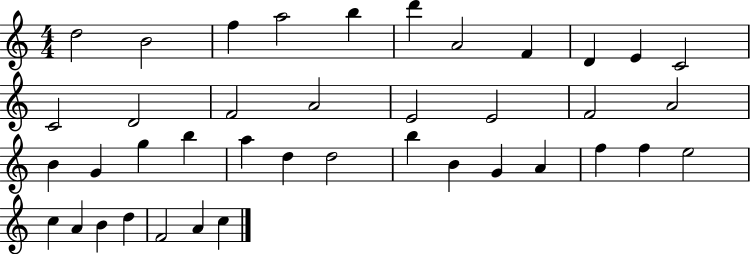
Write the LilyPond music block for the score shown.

{
  \clef treble
  \numericTimeSignature
  \time 4/4
  \key c \major
  d''2 b'2 | f''4 a''2 b''4 | d'''4 a'2 f'4 | d'4 e'4 c'2 | \break c'2 d'2 | f'2 a'2 | e'2 e'2 | f'2 a'2 | \break b'4 g'4 g''4 b''4 | a''4 d''4 d''2 | b''4 b'4 g'4 a'4 | f''4 f''4 e''2 | \break c''4 a'4 b'4 d''4 | f'2 a'4 c''4 | \bar "|."
}